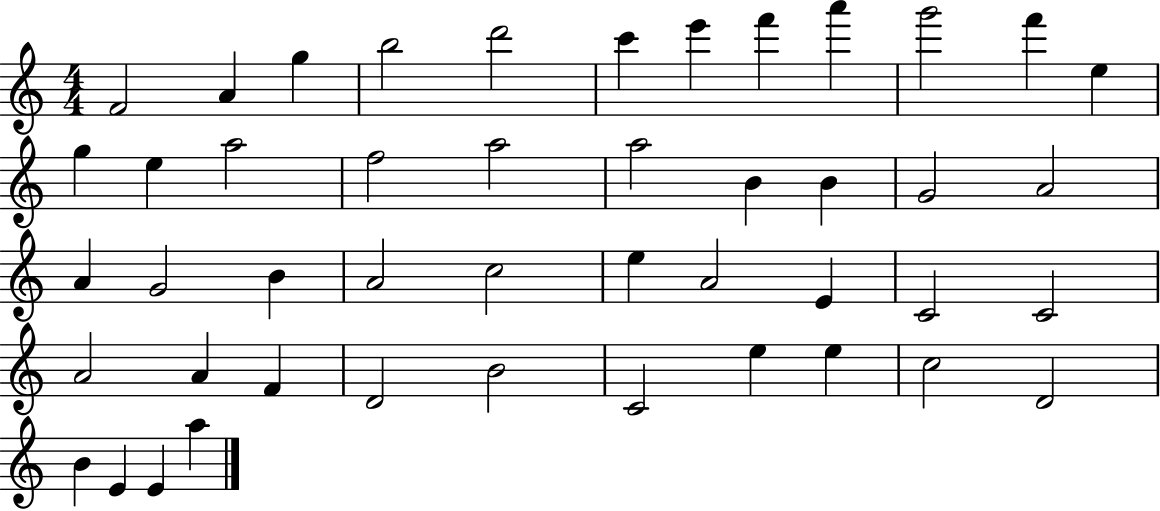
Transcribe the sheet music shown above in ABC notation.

X:1
T:
M:4/4
L:1/8
K:C
F4 A2 g2 | b4 d'4 | c'2 e'2 f'2 a'2 | g'4 f'2 e2 |
g2 e2 a4 | f4 a4 | a4 B2 B2 | G4 A4 |
A2 G4 B2 | A4 c4 | e2 A4 E2 | C4 C4 |
A4 A2 F2 | D4 B4 | C4 e2 e2 | c4 D4 |
B2 E2 E2 a2 |]